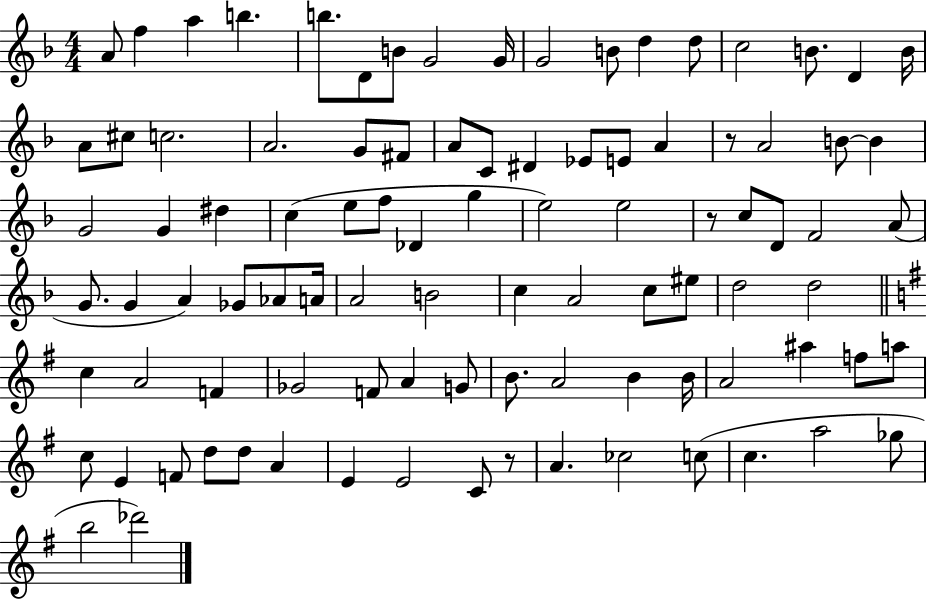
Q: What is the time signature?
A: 4/4